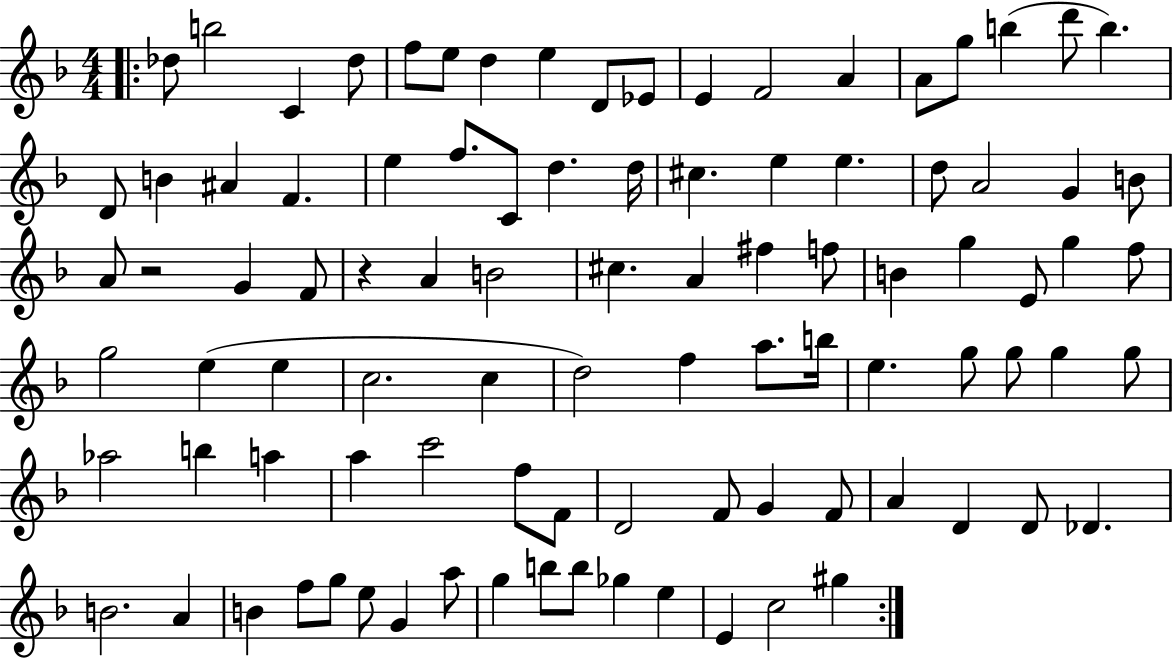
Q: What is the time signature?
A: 4/4